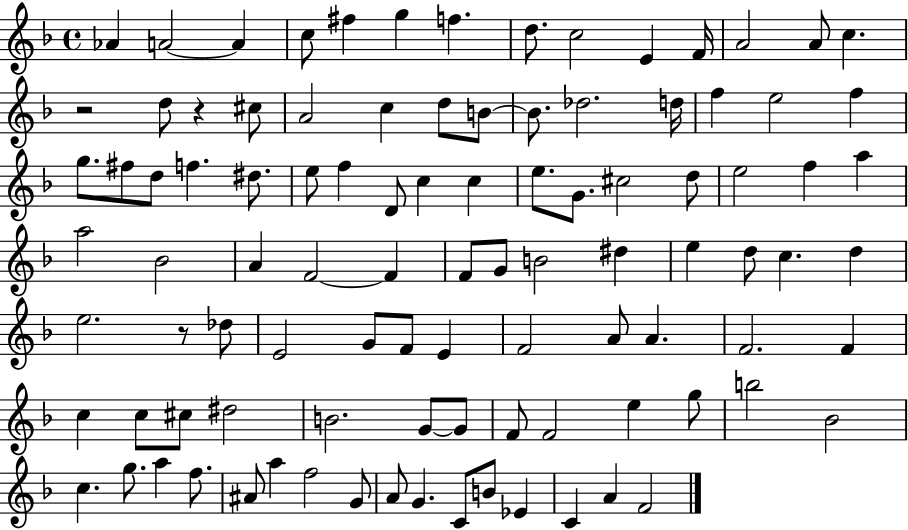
{
  \clef treble
  \time 4/4
  \defaultTimeSignature
  \key f \major
  aes'4 a'2~ a'4 | c''8 fis''4 g''4 f''4. | d''8. c''2 e'4 f'16 | a'2 a'8 c''4. | \break r2 d''8 r4 cis''8 | a'2 c''4 d''8 b'8~ | b'8. des''2. d''16 | f''4 e''2 f''4 | \break g''8. fis''8 d''8 f''4. dis''8. | e''8 f''4 d'8 c''4 c''4 | e''8. g'8. cis''2 d''8 | e''2 f''4 a''4 | \break a''2 bes'2 | a'4 f'2~ f'4 | f'8 g'8 b'2 dis''4 | e''4 d''8 c''4. d''4 | \break e''2. r8 des''8 | e'2 g'8 f'8 e'4 | f'2 a'8 a'4. | f'2. f'4 | \break c''4 c''8 cis''8 dis''2 | b'2. g'8~ g'8 | f'8 f'2 e''4 g''8 | b''2 bes'2 | \break c''4. g''8. a''4 f''8. | ais'8 a''4 f''2 g'8 | a'8 g'4. c'8 b'8 ees'4 | c'4 a'4 f'2 | \break \bar "|."
}